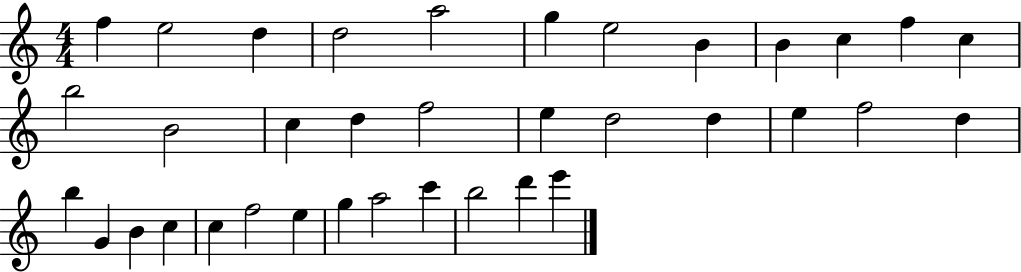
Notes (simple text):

F5/q E5/h D5/q D5/h A5/h G5/q E5/h B4/q B4/q C5/q F5/q C5/q B5/h B4/h C5/q D5/q F5/h E5/q D5/h D5/q E5/q F5/h D5/q B5/q G4/q B4/q C5/q C5/q F5/h E5/q G5/q A5/h C6/q B5/h D6/q E6/q